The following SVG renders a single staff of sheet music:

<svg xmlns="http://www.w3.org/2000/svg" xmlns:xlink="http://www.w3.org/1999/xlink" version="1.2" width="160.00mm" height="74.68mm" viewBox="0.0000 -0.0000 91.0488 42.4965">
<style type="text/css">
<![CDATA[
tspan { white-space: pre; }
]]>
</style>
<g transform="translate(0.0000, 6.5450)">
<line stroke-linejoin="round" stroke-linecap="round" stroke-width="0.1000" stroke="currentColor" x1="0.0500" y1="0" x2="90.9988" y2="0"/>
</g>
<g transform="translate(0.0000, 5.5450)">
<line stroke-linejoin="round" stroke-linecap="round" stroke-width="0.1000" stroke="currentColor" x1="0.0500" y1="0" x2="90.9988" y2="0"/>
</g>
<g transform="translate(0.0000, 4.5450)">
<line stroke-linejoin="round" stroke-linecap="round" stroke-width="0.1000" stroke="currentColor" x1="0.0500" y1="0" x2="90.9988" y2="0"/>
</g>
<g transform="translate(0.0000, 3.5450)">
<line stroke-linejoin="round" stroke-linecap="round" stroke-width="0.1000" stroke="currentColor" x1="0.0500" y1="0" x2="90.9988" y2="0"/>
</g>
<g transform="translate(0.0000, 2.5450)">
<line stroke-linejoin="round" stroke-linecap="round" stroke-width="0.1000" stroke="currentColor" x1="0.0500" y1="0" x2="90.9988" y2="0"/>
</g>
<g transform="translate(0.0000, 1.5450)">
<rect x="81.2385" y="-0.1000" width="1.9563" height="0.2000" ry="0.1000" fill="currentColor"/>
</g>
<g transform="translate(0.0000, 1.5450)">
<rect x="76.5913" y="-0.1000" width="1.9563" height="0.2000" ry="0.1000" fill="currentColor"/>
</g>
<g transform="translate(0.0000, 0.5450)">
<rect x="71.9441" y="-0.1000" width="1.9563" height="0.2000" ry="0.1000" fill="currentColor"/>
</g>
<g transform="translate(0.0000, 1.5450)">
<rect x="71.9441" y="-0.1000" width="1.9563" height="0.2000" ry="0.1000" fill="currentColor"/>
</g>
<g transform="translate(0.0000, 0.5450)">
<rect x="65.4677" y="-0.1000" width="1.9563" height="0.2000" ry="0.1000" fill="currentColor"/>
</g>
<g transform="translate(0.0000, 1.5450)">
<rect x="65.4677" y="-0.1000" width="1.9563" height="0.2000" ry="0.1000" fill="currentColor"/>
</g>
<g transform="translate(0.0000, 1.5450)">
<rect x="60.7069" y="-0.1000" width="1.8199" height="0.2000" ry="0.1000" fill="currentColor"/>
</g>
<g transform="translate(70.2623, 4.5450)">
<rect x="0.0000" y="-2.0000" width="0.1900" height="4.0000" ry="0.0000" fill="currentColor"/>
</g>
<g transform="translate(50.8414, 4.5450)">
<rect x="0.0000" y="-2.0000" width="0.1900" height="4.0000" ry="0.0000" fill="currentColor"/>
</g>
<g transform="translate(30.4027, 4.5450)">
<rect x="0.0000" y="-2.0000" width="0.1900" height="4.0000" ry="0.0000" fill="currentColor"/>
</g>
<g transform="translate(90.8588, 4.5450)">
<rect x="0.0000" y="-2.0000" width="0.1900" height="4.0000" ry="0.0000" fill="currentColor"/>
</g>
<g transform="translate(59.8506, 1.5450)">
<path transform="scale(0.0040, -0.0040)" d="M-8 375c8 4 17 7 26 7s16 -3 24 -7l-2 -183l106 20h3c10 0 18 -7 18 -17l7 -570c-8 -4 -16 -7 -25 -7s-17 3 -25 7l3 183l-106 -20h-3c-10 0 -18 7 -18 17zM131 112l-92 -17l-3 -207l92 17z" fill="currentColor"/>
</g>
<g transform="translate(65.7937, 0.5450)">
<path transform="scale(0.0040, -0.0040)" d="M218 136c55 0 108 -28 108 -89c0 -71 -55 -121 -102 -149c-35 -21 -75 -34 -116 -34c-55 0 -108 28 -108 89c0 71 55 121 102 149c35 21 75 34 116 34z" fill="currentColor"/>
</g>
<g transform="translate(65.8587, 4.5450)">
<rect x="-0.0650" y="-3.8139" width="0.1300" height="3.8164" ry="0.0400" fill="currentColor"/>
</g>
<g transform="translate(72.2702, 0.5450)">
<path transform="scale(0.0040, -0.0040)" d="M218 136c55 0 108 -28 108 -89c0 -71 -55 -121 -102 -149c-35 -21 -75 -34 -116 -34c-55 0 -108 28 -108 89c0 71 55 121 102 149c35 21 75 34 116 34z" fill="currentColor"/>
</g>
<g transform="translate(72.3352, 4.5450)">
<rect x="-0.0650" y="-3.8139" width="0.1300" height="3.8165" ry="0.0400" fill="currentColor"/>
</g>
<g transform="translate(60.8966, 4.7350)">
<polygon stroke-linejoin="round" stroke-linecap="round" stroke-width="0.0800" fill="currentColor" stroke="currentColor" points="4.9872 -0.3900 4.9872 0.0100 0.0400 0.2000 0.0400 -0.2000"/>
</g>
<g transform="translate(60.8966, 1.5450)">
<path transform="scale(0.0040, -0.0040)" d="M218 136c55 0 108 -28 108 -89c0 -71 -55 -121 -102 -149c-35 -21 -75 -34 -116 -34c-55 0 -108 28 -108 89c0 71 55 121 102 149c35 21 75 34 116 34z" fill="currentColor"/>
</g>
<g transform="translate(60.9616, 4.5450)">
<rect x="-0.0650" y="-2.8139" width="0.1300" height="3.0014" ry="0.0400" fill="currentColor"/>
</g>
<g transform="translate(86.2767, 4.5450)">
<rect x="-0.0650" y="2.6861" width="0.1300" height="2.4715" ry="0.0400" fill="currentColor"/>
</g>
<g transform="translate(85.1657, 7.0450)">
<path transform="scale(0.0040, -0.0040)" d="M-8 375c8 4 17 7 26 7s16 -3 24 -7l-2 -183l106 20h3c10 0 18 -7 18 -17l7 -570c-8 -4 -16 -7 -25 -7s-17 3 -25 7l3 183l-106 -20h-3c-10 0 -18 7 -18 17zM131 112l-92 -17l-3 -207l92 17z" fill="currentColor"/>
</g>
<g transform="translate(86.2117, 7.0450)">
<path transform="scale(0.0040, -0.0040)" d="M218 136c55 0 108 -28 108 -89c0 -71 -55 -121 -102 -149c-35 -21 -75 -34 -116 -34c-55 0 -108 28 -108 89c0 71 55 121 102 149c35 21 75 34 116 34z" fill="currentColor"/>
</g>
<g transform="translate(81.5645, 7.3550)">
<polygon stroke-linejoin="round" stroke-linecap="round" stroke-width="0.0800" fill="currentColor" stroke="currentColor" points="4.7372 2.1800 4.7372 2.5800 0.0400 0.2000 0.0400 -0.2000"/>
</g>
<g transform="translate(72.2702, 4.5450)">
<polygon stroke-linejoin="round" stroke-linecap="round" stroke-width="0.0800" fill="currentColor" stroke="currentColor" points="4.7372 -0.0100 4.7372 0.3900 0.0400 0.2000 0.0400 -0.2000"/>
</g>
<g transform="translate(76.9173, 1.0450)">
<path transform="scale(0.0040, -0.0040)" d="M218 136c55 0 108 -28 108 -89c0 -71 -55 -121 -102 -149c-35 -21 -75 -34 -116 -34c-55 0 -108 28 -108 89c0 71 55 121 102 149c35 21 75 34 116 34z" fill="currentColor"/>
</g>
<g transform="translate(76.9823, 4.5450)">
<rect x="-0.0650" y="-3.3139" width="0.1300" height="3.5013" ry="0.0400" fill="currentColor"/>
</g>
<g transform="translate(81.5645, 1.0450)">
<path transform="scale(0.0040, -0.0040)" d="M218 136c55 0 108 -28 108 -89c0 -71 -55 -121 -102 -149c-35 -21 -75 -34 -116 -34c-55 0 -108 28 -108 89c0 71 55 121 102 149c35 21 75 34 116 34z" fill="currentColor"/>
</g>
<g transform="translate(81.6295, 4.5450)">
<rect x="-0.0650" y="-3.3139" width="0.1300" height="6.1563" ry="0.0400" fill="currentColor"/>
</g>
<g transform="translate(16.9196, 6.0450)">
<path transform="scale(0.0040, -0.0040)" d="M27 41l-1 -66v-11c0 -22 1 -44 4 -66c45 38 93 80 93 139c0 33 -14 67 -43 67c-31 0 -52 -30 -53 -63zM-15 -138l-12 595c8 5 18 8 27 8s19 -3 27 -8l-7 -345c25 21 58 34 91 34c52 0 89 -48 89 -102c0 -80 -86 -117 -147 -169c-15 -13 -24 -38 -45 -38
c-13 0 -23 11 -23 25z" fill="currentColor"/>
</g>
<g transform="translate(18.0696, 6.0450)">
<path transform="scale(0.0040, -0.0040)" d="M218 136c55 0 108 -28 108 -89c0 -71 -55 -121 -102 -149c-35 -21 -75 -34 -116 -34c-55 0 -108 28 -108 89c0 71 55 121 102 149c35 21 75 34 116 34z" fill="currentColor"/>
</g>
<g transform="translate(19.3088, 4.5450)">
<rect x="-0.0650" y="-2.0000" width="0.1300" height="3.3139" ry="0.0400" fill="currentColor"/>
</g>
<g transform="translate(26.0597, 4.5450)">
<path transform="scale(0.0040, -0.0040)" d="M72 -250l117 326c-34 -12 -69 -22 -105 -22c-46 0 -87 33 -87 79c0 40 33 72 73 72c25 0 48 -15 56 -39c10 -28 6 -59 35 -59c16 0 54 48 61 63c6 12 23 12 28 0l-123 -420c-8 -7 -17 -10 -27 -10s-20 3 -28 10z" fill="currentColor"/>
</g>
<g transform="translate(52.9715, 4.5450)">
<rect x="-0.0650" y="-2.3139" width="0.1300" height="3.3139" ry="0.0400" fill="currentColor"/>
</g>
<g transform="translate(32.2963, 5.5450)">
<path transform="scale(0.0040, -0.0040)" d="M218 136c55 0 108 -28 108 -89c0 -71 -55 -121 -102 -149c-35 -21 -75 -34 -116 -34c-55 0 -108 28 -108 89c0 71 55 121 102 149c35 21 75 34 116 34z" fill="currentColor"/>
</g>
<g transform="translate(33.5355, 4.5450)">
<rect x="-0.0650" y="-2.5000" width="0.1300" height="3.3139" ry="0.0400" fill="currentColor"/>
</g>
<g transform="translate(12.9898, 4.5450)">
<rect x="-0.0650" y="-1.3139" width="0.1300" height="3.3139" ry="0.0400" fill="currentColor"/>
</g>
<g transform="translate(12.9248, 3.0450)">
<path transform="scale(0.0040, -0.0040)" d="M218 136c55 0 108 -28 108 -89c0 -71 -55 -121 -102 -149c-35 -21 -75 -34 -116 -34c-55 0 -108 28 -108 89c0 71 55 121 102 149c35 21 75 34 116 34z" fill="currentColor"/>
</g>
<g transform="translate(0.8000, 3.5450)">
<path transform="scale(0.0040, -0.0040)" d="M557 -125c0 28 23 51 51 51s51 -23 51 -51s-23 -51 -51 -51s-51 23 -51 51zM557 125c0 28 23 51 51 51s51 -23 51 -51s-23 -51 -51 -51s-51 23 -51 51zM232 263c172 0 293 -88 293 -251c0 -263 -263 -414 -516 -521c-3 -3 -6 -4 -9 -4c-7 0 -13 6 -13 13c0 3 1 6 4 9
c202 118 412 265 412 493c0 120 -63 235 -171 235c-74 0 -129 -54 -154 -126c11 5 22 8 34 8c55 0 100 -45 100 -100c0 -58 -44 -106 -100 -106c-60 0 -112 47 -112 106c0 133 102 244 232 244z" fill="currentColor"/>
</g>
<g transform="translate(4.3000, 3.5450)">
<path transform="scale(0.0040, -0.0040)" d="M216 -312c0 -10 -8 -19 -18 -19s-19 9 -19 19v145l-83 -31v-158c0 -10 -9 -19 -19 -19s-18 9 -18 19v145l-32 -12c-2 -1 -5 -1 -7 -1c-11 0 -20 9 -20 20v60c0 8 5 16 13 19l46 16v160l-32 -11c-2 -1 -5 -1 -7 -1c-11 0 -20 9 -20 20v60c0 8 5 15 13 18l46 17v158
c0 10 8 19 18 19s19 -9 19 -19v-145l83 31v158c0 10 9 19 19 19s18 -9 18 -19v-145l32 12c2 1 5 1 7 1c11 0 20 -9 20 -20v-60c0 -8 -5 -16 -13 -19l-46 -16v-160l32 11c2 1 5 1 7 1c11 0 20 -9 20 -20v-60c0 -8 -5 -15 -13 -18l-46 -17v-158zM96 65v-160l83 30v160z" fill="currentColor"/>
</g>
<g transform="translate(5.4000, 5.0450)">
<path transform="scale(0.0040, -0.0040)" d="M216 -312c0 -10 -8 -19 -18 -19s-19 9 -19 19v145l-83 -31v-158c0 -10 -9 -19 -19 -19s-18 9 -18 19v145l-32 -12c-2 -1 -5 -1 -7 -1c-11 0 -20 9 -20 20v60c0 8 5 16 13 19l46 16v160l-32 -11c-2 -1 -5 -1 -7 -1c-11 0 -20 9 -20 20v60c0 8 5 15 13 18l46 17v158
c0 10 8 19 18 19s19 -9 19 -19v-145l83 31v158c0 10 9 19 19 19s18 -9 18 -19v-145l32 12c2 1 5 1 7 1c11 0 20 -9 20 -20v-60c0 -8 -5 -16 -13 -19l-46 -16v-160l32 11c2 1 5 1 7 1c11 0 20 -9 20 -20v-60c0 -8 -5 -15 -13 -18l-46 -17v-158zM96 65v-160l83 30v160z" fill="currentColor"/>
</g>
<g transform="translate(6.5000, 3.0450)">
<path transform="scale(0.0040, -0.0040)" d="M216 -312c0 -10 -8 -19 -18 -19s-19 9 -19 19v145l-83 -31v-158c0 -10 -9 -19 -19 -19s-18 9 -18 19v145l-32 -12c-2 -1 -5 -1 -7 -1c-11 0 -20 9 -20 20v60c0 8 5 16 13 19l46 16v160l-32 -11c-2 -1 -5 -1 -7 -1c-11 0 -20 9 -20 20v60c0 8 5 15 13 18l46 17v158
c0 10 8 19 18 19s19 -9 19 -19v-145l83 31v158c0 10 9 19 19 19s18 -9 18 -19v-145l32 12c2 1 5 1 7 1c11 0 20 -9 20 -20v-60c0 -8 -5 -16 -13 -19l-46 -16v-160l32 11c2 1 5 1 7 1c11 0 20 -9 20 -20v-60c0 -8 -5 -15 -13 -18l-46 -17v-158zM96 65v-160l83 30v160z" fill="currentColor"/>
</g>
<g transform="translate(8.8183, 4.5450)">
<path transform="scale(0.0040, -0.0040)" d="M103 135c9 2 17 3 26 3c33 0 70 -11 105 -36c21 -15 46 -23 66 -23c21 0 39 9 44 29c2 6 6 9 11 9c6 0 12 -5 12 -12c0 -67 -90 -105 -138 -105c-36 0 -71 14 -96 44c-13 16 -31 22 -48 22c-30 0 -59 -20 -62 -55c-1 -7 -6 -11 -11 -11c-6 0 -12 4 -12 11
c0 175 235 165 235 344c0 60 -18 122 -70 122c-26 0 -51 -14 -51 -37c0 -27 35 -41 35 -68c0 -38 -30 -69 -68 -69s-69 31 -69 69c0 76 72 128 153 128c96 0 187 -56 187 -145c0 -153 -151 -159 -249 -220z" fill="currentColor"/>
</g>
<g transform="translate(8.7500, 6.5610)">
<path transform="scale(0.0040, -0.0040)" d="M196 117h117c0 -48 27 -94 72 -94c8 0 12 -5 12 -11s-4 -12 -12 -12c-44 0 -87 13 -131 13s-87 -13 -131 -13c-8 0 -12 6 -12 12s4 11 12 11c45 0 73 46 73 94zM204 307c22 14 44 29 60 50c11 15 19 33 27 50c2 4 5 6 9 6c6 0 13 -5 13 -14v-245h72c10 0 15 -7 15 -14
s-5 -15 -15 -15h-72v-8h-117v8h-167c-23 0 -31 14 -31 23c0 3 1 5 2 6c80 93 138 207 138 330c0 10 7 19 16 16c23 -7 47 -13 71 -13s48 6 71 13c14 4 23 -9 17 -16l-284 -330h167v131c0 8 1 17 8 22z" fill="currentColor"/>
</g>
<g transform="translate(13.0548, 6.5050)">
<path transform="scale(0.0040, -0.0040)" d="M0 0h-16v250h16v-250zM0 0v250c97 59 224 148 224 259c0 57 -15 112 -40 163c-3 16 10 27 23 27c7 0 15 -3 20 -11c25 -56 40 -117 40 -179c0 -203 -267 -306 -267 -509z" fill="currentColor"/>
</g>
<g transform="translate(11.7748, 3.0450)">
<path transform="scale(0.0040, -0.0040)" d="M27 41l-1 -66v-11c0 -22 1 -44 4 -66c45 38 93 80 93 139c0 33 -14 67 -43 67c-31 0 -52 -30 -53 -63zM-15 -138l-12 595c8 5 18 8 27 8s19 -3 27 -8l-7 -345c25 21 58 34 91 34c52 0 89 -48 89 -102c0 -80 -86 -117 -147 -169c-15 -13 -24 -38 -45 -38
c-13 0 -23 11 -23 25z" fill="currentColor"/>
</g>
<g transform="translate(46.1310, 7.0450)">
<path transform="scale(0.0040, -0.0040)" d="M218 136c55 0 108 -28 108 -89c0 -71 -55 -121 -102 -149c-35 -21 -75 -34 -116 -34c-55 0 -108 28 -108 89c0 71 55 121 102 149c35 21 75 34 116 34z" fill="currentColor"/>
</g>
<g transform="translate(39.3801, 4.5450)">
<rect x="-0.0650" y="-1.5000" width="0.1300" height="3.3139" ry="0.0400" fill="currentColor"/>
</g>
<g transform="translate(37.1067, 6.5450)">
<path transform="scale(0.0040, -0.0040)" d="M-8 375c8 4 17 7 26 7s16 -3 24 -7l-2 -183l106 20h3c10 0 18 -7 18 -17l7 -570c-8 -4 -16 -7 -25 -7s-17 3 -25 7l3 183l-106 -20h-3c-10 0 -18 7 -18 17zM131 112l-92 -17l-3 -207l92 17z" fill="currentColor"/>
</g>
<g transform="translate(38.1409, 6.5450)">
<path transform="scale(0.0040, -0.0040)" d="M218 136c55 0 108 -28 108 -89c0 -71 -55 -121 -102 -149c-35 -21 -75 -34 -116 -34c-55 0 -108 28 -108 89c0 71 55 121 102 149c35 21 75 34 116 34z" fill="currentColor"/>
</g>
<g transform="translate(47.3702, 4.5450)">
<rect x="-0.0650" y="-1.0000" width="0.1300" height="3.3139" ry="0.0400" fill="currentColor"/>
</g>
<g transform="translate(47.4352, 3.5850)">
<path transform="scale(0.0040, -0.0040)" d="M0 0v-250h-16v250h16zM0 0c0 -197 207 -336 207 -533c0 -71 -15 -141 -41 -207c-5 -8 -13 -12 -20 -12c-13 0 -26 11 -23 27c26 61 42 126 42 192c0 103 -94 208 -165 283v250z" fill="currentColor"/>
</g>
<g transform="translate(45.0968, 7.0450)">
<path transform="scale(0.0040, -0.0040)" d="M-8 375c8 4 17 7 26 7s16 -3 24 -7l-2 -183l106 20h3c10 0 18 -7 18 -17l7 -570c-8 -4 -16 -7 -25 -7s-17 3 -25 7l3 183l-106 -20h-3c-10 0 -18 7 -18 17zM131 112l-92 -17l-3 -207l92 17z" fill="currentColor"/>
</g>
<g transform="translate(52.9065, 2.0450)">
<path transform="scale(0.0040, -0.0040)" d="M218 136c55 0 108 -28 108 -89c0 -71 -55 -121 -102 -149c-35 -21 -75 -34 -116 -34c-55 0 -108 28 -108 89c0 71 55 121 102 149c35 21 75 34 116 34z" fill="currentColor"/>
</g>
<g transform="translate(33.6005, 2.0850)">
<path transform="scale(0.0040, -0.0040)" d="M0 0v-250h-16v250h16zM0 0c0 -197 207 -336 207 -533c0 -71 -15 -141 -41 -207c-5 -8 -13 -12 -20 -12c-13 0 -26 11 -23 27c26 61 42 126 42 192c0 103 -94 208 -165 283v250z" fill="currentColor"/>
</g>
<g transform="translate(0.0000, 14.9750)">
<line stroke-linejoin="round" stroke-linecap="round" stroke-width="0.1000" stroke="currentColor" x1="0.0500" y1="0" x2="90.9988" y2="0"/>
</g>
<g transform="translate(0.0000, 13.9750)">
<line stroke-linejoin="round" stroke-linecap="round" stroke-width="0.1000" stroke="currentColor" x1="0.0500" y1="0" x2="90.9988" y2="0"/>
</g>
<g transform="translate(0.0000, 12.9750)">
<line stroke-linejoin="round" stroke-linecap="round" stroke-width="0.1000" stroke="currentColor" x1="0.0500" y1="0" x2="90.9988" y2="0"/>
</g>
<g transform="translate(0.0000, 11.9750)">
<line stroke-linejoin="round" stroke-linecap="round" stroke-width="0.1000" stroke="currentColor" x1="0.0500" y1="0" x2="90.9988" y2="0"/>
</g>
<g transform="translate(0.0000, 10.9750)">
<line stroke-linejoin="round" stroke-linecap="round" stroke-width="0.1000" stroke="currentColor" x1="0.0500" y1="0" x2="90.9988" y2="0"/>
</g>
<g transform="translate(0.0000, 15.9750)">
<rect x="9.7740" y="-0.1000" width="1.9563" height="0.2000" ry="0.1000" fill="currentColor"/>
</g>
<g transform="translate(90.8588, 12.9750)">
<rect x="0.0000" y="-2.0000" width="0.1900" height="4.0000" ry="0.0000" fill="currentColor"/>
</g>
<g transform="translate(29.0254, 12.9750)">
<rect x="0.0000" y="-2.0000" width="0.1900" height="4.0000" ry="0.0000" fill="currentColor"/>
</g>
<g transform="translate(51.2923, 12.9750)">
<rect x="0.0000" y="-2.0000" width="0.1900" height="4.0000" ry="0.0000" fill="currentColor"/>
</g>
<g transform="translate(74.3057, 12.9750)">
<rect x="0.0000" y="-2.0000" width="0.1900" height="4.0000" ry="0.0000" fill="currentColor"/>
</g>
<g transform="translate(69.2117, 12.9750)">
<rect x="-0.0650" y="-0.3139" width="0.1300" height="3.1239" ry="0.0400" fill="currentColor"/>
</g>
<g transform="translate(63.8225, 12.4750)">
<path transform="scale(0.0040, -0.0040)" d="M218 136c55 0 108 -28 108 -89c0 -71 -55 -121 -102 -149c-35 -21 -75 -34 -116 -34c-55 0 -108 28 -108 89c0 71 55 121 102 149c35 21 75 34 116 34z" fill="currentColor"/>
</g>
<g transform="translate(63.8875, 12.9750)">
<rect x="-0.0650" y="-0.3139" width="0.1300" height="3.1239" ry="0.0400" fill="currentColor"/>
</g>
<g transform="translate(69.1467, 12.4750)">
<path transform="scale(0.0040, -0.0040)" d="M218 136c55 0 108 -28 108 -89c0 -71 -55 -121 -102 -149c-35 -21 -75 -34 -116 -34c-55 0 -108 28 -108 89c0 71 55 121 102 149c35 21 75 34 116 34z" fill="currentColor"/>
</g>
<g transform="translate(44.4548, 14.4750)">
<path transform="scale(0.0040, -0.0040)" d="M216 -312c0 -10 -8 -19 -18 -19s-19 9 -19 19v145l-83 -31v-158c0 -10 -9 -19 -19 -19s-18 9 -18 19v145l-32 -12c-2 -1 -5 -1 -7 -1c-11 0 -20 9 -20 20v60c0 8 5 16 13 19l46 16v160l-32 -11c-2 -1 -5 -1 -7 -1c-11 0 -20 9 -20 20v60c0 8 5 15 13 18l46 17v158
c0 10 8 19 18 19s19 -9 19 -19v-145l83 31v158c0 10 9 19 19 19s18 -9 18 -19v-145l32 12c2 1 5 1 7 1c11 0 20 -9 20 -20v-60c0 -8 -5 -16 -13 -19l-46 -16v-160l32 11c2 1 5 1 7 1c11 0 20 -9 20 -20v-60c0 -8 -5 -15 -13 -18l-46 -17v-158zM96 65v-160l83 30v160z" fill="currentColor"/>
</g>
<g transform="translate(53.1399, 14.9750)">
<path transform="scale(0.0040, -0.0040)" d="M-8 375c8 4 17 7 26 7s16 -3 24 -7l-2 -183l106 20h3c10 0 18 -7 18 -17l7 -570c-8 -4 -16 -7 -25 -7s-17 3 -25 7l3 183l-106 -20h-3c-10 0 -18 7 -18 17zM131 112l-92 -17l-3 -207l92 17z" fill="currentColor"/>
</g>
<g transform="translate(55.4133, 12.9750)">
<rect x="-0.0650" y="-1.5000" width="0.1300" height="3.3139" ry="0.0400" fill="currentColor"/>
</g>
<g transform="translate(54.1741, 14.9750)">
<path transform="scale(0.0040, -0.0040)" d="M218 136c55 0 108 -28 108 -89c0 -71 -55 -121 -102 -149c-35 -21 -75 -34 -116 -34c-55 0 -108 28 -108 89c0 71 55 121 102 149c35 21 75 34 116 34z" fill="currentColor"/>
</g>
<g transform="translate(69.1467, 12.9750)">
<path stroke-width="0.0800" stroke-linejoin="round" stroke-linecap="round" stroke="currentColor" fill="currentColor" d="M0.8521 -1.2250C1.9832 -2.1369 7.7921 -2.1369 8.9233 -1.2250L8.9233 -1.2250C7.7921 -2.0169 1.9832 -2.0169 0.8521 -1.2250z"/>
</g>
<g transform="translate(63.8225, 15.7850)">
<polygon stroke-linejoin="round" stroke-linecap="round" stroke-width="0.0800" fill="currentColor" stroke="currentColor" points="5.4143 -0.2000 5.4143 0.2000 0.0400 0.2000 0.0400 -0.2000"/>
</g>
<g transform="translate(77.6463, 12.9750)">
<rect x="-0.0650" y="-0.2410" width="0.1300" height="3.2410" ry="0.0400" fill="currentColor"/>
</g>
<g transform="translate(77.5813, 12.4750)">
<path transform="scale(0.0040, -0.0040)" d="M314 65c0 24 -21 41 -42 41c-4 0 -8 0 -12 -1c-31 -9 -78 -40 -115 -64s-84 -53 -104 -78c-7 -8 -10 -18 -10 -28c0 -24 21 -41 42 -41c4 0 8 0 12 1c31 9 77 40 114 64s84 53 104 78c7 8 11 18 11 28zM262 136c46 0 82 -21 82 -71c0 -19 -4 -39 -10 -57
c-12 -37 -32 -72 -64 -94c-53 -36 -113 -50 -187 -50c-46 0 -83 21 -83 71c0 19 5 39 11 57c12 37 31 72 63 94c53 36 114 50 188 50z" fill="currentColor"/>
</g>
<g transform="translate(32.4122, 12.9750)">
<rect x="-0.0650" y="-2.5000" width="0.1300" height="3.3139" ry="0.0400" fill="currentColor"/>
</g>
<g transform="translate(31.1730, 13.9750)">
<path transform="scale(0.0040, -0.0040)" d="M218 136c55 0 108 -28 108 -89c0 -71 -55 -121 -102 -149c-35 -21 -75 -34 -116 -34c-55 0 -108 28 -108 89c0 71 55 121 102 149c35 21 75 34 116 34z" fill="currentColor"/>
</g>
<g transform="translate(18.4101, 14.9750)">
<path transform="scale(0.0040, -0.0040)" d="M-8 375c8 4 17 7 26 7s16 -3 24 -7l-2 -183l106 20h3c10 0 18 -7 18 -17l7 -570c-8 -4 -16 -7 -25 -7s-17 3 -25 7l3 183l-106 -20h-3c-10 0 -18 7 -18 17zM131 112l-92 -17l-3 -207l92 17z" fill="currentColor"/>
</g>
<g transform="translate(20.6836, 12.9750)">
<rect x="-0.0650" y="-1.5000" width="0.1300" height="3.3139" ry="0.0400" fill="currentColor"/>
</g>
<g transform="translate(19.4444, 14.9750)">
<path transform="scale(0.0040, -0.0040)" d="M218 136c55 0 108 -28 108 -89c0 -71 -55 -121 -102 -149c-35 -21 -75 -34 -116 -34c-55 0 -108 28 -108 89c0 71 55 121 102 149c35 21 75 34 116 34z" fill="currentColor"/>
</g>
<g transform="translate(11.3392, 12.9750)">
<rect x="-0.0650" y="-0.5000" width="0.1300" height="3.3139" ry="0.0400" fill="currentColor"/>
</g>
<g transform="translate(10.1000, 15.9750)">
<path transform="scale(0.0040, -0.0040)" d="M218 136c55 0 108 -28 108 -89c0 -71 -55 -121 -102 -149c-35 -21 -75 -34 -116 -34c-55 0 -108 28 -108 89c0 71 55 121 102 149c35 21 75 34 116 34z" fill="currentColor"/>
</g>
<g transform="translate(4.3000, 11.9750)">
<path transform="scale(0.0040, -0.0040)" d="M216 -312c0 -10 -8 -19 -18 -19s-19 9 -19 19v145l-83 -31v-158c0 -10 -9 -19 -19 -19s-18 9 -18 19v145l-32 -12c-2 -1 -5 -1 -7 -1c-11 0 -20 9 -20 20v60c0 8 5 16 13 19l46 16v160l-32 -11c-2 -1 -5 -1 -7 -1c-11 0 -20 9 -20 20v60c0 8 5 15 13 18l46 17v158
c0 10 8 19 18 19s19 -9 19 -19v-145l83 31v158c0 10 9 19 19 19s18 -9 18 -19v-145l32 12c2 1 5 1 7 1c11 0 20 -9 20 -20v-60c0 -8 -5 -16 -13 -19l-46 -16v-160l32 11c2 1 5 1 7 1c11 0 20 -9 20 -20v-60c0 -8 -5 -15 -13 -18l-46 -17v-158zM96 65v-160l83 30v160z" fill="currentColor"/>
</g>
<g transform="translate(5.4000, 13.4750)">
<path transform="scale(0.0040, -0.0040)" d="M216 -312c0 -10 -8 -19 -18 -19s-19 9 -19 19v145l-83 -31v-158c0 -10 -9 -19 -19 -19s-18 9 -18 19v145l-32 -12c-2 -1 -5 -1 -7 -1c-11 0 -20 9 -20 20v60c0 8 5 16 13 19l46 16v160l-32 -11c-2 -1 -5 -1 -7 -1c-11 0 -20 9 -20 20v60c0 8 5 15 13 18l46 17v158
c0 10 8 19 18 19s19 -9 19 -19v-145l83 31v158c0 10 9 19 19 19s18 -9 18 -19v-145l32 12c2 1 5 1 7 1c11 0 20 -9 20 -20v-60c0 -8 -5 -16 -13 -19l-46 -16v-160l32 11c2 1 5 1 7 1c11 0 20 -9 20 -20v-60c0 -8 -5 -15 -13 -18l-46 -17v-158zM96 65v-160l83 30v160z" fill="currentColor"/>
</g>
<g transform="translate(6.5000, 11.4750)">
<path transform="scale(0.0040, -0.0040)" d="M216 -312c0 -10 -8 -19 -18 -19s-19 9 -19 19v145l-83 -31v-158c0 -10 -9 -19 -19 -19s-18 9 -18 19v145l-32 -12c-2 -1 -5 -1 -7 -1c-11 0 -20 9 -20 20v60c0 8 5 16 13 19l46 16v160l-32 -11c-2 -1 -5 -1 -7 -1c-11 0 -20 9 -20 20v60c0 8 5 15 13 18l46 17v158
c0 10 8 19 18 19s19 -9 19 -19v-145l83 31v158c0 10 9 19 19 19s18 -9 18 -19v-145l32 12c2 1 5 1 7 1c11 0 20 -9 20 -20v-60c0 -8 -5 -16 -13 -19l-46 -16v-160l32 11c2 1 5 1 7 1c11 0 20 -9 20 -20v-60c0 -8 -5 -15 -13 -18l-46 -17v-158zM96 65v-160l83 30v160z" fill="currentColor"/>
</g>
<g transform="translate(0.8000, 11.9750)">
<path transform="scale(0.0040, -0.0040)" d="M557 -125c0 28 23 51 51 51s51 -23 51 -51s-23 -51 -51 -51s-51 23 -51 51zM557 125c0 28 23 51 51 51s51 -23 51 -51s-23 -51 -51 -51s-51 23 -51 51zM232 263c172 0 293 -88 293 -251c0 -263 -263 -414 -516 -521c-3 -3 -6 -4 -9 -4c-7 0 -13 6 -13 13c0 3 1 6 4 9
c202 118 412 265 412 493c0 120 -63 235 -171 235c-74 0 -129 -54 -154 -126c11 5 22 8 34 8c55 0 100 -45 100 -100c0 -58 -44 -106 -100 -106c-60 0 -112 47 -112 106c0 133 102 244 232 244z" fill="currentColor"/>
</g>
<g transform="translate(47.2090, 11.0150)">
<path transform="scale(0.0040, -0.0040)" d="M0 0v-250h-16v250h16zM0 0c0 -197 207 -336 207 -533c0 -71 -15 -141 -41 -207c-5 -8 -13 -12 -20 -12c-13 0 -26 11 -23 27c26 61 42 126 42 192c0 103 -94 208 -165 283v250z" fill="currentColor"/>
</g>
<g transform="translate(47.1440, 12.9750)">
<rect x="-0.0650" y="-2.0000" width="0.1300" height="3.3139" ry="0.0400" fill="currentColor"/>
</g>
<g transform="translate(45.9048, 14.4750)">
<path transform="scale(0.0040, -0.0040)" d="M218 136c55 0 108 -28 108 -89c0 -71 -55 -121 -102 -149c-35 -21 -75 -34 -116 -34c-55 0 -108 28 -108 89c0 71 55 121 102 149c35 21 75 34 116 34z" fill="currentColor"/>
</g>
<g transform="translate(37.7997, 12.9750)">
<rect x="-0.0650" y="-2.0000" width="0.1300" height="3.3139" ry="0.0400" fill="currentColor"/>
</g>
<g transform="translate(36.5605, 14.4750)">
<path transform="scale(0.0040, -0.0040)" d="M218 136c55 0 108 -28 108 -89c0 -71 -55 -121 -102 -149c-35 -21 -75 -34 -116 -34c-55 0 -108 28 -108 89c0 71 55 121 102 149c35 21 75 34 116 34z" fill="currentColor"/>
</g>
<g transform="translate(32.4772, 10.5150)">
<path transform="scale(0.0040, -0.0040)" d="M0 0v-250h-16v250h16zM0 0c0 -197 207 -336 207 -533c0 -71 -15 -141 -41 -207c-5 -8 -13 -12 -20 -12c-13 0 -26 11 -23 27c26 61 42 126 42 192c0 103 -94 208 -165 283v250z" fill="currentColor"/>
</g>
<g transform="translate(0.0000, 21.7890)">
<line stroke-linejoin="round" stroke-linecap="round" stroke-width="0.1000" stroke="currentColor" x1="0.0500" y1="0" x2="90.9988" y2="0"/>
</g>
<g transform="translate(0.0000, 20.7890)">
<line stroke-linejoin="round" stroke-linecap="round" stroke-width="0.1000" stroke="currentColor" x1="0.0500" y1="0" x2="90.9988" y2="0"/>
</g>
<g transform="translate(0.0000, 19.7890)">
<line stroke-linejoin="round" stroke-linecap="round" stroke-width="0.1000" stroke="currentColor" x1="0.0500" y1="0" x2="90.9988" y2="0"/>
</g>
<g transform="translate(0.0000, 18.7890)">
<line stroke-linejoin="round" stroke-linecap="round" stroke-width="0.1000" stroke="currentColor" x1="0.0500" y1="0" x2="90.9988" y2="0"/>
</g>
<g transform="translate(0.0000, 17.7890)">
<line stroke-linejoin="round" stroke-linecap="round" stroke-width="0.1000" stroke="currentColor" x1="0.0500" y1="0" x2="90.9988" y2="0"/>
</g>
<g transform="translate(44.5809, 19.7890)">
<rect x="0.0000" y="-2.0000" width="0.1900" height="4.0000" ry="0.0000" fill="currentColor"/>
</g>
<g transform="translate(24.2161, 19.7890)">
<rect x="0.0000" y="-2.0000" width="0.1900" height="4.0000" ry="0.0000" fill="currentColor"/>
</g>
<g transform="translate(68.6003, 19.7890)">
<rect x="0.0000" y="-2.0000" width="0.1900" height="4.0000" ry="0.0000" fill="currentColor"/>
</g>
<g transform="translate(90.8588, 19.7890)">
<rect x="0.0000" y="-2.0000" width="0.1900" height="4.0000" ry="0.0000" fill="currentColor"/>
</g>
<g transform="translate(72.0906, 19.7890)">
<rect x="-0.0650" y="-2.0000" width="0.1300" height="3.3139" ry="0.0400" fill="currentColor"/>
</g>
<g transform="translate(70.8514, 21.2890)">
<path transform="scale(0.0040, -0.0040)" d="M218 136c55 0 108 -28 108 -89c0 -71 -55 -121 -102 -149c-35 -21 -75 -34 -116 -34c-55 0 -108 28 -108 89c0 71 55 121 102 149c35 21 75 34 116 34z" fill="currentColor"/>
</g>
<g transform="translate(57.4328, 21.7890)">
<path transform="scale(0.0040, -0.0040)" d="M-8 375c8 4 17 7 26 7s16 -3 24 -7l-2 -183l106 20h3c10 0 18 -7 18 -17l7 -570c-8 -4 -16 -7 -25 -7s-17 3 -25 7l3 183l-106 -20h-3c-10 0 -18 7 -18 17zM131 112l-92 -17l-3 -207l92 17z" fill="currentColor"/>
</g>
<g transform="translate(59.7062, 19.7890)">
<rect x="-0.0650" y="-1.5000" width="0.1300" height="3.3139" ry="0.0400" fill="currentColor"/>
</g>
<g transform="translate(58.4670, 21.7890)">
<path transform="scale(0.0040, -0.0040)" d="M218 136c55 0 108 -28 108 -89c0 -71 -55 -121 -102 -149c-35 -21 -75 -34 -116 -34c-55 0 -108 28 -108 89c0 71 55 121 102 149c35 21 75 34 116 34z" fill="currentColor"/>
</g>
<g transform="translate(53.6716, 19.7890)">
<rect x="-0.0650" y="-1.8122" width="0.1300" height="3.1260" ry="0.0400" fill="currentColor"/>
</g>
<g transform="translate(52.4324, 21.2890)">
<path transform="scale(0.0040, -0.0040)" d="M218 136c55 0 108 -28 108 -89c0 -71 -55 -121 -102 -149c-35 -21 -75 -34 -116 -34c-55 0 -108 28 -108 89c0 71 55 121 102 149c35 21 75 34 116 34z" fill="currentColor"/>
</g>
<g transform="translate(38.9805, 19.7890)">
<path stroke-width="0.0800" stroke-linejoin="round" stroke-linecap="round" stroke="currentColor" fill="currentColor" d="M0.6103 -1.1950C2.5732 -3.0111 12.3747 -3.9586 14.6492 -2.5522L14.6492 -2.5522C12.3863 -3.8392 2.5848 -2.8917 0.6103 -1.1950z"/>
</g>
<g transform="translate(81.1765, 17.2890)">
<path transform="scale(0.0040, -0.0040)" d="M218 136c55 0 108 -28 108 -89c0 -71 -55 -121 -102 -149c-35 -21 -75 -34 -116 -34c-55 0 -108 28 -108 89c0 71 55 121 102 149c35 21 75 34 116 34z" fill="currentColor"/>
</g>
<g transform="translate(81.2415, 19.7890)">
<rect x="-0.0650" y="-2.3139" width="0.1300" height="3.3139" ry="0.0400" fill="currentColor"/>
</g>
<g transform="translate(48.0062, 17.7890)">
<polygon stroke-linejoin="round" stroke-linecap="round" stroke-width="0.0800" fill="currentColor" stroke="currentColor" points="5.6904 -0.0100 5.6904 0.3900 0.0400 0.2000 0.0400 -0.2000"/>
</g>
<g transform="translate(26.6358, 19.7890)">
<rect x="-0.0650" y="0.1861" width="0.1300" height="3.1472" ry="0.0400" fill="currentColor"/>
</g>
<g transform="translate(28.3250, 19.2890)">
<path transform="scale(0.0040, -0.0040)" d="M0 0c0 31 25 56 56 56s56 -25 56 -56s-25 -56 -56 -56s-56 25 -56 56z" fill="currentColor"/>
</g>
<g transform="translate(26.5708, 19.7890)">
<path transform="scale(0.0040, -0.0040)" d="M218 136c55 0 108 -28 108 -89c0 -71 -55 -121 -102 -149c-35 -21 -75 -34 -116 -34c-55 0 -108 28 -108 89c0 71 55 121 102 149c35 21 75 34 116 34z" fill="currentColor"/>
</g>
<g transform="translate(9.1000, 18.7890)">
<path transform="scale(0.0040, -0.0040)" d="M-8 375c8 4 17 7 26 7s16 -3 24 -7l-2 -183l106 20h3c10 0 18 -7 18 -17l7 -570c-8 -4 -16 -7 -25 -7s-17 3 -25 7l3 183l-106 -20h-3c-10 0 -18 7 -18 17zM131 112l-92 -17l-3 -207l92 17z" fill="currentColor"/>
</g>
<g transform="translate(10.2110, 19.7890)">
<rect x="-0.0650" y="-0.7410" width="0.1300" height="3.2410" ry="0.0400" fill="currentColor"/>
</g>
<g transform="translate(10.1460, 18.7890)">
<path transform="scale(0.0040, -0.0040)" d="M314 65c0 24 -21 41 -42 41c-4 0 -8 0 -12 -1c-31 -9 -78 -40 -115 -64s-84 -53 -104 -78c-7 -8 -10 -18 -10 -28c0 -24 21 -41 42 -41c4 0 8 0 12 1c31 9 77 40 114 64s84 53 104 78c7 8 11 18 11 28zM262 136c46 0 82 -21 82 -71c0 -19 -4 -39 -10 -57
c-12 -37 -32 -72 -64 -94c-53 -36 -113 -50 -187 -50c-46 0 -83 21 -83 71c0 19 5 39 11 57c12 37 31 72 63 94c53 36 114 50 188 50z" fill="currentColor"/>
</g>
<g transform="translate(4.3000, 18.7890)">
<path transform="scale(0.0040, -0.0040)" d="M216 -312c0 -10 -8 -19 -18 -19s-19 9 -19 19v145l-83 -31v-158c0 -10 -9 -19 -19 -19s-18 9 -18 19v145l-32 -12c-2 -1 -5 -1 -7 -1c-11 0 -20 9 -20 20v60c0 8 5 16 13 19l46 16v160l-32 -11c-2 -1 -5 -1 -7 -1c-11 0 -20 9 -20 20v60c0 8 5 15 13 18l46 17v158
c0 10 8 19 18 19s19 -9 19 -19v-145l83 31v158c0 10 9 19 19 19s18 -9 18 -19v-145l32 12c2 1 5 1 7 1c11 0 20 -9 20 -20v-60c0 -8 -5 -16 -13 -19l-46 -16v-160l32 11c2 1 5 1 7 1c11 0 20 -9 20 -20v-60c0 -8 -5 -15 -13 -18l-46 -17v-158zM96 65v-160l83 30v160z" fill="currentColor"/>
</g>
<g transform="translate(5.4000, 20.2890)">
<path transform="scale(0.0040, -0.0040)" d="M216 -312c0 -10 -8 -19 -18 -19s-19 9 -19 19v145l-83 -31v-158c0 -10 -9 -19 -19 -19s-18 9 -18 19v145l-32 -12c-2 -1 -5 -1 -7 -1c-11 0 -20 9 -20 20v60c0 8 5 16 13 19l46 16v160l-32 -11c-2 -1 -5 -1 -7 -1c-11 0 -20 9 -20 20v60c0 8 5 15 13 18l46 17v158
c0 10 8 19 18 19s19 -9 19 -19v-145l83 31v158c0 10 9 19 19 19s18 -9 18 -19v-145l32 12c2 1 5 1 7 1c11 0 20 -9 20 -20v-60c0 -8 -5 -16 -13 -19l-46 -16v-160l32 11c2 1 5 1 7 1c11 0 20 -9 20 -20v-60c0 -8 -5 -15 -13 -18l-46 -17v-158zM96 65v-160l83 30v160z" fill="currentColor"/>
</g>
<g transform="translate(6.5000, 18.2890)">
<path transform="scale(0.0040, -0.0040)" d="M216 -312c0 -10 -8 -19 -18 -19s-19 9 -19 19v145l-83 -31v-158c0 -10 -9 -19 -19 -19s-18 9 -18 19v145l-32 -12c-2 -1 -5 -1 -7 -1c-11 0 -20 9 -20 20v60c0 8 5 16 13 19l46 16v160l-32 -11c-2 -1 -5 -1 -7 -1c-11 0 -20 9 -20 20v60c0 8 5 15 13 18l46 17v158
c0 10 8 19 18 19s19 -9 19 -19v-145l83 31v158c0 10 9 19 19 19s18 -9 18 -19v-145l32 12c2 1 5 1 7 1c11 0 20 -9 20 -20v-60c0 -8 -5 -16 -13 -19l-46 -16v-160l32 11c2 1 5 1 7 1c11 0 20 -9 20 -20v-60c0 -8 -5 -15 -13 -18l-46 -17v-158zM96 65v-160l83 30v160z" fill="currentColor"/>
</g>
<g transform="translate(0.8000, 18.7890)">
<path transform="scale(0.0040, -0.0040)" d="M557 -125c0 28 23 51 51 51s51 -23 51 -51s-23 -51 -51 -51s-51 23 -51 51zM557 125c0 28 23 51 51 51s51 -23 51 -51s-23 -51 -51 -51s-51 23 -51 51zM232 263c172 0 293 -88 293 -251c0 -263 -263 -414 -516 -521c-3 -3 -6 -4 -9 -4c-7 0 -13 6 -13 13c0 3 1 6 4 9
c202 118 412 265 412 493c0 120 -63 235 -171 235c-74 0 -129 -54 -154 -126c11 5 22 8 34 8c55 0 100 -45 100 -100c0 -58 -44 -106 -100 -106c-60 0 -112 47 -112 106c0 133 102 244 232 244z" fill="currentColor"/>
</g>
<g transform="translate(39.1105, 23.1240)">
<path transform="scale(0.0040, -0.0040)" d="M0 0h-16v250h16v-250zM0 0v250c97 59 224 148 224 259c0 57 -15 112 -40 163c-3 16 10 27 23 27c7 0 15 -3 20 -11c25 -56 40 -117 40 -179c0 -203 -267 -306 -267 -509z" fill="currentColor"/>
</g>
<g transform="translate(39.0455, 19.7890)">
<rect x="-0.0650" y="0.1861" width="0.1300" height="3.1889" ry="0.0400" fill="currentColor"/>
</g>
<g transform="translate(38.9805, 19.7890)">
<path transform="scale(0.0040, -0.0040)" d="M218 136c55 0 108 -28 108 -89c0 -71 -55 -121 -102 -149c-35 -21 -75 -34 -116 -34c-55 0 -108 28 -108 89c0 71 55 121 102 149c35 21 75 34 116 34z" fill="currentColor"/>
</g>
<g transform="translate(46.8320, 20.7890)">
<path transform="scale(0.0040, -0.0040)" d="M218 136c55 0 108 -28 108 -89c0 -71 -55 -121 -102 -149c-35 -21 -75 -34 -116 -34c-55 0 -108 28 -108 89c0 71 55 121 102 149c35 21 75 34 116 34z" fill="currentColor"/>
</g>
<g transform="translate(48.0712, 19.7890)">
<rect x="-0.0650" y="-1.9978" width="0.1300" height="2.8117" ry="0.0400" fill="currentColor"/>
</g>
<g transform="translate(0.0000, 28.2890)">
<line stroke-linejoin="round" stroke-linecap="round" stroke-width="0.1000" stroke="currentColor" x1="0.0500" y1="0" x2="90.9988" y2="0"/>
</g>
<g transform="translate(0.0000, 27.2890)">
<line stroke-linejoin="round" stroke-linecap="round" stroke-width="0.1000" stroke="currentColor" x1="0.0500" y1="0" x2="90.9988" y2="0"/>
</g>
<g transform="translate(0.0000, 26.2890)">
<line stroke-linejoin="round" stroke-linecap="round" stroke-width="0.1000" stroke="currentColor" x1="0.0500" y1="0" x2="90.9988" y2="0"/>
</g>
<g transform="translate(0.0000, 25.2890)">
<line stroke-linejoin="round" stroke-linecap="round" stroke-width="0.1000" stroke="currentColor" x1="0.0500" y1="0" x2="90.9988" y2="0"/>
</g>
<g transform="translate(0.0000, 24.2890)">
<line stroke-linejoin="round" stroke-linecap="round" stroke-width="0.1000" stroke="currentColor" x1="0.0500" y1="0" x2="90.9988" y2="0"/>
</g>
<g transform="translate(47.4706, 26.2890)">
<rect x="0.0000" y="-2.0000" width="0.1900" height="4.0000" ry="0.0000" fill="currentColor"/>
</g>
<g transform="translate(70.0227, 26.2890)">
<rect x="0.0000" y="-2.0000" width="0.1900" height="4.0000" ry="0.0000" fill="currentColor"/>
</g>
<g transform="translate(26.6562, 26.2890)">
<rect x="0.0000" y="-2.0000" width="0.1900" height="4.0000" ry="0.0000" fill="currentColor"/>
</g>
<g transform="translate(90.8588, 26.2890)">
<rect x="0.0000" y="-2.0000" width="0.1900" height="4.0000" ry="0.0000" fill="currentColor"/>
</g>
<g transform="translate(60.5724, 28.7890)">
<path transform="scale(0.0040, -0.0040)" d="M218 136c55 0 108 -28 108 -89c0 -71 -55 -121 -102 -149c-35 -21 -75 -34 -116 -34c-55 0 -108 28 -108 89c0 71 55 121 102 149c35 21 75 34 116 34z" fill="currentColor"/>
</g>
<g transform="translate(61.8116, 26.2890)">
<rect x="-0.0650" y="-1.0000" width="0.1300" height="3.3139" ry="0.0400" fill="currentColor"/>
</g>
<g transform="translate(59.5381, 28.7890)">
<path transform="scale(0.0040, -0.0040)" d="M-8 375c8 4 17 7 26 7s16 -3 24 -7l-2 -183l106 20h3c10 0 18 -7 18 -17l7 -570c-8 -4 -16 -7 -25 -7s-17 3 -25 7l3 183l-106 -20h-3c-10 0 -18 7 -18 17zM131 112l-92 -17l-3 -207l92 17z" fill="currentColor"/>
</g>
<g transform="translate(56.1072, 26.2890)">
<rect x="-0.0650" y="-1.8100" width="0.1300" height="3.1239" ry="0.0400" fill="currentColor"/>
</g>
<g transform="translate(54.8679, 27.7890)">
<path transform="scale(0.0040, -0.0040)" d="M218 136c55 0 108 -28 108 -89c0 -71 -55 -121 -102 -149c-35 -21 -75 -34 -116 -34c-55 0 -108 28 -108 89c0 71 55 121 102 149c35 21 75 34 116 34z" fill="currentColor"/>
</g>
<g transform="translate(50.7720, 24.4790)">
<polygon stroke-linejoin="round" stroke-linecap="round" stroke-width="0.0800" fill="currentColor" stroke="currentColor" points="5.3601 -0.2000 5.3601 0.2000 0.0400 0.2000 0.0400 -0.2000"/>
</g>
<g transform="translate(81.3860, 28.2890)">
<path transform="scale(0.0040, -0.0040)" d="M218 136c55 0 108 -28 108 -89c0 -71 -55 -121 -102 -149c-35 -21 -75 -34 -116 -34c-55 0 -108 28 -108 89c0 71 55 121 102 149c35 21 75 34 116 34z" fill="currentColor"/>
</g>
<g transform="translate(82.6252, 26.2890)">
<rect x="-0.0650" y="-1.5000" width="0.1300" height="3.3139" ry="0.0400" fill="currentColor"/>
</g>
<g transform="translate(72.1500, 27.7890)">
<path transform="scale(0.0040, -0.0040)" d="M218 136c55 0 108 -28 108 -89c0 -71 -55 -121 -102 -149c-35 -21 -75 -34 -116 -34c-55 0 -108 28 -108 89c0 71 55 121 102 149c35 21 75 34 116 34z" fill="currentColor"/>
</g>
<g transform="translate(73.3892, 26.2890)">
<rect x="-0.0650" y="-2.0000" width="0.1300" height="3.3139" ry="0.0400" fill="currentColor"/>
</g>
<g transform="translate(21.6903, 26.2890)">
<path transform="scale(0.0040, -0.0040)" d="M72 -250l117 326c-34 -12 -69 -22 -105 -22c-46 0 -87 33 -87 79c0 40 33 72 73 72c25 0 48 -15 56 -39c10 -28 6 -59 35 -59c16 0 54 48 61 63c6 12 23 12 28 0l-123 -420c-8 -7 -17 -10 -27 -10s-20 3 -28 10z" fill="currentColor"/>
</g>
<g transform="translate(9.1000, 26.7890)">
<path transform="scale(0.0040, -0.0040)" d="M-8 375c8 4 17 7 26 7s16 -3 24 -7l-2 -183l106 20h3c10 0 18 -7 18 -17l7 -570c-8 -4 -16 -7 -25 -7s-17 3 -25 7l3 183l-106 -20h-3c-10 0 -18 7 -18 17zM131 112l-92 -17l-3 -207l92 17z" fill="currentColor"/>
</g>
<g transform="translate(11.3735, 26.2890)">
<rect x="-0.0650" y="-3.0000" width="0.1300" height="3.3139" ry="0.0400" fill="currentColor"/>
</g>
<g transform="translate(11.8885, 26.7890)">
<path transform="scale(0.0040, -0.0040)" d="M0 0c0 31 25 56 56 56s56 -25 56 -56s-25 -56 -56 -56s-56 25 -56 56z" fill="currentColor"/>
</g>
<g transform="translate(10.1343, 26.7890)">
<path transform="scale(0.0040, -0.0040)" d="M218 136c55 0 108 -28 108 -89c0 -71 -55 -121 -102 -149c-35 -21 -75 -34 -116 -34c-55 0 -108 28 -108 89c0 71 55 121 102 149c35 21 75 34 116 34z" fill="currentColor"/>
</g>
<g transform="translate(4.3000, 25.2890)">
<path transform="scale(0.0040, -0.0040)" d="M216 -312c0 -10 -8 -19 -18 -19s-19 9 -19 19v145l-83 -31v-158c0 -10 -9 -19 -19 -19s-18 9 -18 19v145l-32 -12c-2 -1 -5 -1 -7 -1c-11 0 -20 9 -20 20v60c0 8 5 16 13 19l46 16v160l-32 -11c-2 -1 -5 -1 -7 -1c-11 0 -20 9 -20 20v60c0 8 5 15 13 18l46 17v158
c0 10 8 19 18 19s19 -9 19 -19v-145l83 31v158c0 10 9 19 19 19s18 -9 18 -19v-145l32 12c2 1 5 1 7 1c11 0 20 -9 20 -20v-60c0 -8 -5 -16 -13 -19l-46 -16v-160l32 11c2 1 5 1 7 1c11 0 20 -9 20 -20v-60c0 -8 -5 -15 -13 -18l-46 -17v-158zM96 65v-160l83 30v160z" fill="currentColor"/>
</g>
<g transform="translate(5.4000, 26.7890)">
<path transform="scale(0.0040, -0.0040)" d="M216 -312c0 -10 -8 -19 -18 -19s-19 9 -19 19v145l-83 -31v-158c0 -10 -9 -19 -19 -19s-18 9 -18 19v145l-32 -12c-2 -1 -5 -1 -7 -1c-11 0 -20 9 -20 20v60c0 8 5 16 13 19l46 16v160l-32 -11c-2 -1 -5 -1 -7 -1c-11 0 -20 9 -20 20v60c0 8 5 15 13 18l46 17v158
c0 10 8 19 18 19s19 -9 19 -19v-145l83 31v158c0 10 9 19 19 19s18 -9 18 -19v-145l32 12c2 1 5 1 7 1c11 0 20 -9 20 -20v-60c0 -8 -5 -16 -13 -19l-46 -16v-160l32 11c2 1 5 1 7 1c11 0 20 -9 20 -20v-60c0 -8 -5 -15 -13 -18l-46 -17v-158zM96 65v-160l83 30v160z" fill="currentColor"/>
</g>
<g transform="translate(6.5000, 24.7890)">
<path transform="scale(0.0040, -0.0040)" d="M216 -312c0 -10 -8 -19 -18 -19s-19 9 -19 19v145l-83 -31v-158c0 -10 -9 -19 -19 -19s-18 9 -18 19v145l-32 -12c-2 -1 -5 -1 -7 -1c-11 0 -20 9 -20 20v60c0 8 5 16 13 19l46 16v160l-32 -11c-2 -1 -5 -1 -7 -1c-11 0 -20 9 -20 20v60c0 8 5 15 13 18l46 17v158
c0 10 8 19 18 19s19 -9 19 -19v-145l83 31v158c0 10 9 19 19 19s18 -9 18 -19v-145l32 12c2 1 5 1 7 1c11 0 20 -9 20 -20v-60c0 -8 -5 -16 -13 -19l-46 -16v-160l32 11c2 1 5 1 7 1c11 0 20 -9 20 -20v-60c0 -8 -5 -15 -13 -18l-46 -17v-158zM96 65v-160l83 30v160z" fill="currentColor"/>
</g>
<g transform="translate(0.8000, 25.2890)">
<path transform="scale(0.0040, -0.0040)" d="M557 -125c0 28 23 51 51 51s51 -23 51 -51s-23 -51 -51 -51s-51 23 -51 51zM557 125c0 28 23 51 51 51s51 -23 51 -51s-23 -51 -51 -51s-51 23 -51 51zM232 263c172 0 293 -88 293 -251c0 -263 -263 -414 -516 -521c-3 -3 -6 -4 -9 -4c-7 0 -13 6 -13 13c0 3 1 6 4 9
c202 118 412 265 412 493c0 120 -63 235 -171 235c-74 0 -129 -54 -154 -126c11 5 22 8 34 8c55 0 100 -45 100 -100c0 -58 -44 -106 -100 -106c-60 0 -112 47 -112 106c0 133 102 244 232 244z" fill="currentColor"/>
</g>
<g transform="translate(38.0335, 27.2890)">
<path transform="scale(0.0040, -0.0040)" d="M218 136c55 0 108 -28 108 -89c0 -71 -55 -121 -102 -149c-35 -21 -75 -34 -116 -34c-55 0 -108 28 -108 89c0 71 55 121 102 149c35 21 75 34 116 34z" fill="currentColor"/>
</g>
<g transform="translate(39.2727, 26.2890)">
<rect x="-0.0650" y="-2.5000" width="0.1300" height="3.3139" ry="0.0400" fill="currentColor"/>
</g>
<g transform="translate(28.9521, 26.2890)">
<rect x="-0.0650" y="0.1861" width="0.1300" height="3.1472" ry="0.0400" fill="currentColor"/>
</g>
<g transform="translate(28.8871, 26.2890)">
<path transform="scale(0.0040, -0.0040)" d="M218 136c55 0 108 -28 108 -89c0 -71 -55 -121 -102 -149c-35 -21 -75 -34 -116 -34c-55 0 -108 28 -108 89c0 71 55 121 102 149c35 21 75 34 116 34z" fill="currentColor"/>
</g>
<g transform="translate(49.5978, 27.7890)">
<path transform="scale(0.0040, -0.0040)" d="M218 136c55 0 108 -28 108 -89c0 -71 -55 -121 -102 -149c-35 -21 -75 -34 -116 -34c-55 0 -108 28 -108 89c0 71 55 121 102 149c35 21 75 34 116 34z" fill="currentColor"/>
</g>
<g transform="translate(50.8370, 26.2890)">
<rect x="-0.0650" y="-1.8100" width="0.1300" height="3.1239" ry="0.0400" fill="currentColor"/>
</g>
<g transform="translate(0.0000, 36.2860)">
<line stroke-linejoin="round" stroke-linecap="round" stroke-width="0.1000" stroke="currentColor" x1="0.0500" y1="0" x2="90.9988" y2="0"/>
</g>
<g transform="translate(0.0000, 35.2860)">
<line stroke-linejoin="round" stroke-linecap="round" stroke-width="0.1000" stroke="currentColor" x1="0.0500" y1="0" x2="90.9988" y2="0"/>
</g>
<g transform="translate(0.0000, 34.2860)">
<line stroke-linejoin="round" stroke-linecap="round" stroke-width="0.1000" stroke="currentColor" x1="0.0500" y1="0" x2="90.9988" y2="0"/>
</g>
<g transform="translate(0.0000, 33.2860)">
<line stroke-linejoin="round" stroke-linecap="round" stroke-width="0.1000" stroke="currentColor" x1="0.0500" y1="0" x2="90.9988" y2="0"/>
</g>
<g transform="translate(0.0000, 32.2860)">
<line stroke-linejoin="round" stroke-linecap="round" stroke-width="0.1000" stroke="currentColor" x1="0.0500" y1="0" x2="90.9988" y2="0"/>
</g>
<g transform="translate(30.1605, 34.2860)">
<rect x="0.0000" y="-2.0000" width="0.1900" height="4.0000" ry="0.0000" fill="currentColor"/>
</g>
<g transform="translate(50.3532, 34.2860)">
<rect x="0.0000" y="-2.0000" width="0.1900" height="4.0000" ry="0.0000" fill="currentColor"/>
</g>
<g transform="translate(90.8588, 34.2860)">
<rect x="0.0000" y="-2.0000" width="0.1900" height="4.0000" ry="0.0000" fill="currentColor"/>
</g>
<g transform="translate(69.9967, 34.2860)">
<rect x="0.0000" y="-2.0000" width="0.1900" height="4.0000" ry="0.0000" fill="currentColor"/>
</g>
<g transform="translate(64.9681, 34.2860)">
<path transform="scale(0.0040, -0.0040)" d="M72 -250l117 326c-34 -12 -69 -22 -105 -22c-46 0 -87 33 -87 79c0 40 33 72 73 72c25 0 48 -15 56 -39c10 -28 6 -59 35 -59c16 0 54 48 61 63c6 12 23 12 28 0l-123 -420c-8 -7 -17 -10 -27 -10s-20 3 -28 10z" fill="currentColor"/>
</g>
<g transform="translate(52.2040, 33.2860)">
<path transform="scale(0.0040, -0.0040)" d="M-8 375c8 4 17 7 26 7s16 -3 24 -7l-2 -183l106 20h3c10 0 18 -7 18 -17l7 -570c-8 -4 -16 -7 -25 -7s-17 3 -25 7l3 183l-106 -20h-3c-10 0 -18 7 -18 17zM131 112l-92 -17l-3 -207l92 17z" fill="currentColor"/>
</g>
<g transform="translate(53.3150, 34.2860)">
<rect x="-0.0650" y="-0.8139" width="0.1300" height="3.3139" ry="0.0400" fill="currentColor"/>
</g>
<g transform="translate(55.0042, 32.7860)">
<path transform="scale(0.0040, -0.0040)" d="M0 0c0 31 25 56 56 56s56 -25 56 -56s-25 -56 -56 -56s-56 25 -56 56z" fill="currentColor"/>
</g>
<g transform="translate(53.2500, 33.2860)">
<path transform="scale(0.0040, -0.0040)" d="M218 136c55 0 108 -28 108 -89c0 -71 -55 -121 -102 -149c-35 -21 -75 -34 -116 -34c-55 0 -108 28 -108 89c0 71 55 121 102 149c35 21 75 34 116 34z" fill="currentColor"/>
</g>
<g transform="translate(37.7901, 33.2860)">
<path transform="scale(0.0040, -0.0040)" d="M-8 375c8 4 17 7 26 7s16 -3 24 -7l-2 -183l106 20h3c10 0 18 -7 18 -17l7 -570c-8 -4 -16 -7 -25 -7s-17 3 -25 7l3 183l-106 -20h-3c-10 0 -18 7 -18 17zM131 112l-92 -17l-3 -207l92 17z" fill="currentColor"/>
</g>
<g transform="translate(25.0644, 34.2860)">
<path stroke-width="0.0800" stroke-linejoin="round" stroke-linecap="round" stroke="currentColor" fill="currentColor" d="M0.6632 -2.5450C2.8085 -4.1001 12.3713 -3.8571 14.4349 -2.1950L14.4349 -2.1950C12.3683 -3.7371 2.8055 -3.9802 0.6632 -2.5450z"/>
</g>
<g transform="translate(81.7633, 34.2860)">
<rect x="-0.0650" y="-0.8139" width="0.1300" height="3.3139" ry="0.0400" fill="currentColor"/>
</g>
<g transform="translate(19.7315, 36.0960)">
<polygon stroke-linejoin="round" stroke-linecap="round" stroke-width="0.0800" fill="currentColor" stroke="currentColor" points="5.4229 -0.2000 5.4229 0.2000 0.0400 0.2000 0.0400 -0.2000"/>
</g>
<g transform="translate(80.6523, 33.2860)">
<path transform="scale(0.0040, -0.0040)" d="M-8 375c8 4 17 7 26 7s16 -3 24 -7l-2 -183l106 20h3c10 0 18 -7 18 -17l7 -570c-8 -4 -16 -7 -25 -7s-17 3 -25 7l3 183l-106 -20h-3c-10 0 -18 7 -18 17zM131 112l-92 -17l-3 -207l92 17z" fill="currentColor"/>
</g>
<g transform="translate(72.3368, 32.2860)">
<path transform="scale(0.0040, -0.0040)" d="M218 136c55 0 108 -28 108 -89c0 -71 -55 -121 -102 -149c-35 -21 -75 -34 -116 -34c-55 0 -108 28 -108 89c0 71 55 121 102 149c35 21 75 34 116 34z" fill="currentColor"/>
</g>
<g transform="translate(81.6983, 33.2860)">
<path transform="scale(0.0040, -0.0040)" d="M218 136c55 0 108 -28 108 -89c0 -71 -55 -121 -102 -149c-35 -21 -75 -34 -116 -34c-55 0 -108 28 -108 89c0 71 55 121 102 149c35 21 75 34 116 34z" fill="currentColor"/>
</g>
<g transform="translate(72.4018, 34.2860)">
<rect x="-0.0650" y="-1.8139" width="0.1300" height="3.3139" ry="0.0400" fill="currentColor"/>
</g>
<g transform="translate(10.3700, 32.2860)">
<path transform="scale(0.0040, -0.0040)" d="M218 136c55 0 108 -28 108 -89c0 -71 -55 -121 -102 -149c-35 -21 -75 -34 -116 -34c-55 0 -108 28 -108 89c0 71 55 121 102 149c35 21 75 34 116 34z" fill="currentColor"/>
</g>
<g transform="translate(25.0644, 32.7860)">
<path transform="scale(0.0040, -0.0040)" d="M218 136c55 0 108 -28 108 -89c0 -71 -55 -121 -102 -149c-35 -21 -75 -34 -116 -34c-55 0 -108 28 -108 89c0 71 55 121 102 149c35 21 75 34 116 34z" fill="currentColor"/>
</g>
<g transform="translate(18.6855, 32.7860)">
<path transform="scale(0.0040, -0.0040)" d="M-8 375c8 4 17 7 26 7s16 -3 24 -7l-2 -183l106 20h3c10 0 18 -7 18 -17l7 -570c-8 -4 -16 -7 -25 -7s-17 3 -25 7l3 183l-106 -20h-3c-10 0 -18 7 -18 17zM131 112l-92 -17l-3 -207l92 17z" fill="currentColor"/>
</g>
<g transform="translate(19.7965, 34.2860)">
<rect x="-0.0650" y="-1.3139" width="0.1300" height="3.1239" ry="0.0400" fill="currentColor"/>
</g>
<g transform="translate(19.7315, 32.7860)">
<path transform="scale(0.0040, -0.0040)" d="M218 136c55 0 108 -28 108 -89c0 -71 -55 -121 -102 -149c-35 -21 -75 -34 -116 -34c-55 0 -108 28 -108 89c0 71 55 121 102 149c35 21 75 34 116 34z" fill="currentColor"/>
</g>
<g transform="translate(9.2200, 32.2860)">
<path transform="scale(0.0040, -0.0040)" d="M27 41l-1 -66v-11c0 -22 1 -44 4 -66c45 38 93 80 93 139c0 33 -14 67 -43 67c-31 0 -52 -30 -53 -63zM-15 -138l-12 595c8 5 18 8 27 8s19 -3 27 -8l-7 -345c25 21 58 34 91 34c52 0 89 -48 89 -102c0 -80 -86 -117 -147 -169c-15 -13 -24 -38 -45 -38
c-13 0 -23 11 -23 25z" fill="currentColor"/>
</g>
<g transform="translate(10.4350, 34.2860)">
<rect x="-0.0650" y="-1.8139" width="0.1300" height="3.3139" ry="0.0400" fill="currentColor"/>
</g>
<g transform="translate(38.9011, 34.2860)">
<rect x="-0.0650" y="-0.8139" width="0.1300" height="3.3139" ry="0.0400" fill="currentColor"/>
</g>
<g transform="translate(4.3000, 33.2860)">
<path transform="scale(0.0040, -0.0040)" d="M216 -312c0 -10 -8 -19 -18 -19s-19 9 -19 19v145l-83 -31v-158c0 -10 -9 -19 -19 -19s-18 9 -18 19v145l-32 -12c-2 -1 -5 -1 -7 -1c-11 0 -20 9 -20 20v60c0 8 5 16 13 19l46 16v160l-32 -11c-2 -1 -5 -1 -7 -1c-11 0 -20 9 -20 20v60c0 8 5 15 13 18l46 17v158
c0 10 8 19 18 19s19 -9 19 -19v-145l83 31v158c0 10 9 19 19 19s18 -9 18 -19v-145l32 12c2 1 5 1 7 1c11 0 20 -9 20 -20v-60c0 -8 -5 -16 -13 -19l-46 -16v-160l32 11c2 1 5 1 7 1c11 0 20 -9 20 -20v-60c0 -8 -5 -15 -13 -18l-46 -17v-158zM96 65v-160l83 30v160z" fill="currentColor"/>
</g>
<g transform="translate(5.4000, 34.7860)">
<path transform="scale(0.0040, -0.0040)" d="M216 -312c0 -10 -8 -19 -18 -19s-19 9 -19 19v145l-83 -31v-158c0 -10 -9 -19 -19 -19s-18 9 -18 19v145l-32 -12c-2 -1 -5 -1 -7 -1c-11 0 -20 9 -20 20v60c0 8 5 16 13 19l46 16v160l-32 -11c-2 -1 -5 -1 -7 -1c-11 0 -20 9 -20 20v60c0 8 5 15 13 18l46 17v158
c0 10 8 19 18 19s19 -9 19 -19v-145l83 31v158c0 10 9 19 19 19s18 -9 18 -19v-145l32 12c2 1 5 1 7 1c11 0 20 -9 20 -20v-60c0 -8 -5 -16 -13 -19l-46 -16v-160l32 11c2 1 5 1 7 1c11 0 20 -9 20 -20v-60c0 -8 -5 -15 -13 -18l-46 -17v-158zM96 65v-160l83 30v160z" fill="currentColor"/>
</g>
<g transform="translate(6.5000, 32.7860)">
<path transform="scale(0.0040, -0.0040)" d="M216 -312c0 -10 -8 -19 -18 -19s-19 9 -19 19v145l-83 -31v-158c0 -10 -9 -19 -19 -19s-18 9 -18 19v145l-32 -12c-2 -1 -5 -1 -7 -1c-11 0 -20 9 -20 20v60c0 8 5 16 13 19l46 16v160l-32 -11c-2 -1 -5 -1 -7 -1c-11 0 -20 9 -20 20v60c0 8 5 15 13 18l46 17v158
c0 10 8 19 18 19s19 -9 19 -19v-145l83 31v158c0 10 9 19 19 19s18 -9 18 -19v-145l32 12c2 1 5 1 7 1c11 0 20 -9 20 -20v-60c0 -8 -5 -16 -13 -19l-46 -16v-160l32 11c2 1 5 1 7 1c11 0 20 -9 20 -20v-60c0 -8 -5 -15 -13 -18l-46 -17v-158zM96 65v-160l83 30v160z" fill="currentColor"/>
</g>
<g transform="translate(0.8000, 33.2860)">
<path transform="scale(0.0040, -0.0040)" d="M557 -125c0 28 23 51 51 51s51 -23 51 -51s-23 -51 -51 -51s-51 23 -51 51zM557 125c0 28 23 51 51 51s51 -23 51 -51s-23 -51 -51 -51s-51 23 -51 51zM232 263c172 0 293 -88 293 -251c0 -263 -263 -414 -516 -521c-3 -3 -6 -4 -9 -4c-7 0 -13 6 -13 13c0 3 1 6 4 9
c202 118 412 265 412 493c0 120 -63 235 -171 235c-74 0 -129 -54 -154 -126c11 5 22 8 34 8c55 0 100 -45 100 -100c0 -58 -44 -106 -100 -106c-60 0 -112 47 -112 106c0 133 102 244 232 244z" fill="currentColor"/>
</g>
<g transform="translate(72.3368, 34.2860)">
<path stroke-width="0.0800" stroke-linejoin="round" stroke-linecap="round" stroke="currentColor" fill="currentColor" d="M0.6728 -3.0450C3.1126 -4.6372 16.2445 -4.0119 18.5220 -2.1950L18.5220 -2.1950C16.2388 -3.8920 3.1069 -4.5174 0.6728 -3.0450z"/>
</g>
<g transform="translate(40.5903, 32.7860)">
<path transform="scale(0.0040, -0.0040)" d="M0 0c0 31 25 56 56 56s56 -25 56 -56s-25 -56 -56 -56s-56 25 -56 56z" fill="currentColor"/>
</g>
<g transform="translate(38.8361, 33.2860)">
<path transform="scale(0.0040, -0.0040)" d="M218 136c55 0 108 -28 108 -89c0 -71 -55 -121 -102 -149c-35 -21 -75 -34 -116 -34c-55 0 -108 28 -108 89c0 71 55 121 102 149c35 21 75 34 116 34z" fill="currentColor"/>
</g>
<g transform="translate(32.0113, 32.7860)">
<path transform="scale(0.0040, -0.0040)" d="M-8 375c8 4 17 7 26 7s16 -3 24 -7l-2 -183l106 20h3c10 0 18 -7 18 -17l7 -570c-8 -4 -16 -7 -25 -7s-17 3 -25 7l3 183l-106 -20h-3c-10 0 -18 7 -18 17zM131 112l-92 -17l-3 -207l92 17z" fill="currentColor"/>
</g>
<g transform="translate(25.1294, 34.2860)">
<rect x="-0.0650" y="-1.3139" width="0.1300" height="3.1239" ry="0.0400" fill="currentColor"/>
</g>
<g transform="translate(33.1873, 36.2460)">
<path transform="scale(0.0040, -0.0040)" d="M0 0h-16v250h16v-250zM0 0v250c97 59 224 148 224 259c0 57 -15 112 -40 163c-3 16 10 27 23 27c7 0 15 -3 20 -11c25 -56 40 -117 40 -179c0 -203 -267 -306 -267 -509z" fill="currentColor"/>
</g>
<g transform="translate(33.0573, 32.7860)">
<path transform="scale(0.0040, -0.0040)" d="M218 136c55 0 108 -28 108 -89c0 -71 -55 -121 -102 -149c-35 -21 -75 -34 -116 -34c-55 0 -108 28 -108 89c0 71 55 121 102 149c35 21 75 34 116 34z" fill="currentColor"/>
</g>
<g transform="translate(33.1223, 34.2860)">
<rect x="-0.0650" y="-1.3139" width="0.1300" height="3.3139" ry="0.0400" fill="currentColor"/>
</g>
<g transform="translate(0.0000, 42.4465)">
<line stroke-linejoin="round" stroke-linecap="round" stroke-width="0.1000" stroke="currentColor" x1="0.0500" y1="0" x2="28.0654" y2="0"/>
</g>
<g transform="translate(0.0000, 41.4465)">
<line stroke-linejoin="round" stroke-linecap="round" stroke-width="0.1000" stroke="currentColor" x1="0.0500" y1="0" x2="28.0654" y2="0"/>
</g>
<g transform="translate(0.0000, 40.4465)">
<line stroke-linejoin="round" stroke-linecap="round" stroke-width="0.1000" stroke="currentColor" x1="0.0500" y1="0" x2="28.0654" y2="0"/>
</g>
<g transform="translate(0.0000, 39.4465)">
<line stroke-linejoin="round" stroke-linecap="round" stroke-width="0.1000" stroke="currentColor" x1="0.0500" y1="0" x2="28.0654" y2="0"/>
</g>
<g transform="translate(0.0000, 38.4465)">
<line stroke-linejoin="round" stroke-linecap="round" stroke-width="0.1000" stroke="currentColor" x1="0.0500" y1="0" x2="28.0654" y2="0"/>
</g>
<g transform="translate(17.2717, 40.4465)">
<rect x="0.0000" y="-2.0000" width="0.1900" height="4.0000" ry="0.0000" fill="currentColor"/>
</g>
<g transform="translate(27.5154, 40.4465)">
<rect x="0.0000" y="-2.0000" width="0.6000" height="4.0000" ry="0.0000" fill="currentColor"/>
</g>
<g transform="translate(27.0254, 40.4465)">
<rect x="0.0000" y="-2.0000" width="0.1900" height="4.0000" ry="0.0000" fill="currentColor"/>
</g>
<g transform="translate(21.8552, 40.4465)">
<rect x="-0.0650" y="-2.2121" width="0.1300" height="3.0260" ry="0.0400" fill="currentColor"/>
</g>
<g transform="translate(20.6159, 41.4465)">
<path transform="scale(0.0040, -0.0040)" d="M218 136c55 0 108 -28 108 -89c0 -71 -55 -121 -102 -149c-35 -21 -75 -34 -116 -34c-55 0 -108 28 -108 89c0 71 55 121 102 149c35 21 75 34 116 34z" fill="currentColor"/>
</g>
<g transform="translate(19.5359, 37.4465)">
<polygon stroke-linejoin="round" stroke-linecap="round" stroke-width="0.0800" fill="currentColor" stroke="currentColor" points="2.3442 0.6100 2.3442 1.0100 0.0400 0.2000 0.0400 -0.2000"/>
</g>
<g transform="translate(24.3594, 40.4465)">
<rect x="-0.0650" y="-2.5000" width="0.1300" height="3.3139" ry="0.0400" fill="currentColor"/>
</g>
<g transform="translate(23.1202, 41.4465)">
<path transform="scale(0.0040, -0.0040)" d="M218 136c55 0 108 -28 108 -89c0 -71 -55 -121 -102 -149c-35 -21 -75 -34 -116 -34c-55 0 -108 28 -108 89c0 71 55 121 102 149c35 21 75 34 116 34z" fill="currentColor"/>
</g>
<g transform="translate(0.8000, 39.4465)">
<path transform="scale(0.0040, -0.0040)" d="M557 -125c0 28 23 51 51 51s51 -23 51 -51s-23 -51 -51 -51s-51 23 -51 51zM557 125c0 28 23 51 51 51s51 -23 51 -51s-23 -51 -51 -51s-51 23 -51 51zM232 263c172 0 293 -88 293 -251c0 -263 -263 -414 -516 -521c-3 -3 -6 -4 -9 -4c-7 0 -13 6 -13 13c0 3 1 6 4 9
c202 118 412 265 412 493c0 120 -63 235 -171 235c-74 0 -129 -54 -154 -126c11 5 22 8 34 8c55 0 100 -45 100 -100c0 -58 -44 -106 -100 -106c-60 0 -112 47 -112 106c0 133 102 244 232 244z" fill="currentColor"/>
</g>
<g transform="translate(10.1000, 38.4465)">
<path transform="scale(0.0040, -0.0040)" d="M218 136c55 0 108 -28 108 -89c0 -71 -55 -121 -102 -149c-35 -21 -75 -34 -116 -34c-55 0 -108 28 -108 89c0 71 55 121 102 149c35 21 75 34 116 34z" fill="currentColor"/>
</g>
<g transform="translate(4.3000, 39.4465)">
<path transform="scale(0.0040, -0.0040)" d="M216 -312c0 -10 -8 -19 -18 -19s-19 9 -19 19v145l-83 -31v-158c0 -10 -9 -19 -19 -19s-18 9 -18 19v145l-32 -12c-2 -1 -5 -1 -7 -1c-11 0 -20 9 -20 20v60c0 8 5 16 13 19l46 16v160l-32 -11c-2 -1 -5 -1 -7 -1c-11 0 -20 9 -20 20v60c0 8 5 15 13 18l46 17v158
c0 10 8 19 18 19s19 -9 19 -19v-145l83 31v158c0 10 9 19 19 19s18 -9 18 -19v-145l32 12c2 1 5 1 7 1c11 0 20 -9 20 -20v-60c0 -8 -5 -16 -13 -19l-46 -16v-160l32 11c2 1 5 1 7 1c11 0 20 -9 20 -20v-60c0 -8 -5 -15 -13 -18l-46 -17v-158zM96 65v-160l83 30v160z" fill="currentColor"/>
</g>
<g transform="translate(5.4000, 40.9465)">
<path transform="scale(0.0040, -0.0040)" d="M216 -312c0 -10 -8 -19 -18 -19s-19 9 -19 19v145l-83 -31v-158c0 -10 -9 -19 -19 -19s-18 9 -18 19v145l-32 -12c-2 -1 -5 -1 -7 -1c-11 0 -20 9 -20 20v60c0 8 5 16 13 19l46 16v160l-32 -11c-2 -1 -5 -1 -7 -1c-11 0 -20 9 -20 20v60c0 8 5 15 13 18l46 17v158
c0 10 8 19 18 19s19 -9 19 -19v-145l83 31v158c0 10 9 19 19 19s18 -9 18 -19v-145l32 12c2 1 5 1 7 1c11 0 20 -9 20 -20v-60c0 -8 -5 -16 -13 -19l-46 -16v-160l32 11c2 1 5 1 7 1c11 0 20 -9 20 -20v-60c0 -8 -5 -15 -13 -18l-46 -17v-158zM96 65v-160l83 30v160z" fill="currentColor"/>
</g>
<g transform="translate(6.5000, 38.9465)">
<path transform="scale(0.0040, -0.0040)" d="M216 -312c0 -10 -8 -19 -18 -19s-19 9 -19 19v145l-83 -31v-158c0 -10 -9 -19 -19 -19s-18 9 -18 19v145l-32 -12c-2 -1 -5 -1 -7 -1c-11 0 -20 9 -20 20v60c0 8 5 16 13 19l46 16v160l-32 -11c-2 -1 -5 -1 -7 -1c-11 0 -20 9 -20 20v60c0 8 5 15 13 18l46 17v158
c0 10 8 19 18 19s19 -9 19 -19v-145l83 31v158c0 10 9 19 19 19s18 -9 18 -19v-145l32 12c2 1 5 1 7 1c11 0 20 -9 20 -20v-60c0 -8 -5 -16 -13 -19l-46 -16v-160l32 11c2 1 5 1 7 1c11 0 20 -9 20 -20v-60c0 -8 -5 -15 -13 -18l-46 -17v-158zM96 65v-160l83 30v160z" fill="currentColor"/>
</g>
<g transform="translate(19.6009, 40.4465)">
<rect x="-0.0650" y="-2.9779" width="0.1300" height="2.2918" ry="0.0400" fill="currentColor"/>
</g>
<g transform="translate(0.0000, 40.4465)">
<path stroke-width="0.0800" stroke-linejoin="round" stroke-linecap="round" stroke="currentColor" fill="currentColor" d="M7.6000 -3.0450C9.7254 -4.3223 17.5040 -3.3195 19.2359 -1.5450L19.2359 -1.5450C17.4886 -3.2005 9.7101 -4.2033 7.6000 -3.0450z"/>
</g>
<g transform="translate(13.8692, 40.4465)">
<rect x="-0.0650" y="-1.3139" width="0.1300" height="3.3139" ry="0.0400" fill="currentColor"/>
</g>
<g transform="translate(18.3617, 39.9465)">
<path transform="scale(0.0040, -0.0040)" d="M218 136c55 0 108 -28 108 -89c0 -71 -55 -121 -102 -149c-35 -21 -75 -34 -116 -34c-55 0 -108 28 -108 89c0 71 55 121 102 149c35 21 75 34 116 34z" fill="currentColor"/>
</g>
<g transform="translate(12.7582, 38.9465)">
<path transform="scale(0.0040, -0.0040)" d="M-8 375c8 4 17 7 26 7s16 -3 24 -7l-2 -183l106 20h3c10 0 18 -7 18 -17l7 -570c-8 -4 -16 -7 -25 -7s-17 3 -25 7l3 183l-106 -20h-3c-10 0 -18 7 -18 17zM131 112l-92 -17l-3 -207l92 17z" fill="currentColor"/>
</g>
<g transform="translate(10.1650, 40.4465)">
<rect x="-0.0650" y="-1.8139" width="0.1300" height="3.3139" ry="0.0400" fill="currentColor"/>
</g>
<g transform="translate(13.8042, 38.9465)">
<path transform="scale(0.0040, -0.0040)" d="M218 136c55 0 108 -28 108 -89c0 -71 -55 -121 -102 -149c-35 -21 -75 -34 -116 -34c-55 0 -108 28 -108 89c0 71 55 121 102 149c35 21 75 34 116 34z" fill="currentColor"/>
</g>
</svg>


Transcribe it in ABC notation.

X:1
T:
M:2/4
L:1/8
K:A clef=bass
_G, _A,,2 z | B,, =G,,2 =F,, | B,2 =C E | E D D =F,, |
E,,2 =G,,2 | B,, A,,2 ^A,, | =G,,2 E, E,- | E,4 |
=F,4 | D,3 (D, | B,, A,,) =G,,2 | A,,2 B,2 |
=C,3 z | D,2 B,,2 | A,, A,, =F,,2 | A,,2 G,,2 |
_A,2 =G, (=G, | =G, =F,3) | =F,3 z | (A,2 =F,2 |
A,2 =G,2 | E,) B,, B,,2 |]